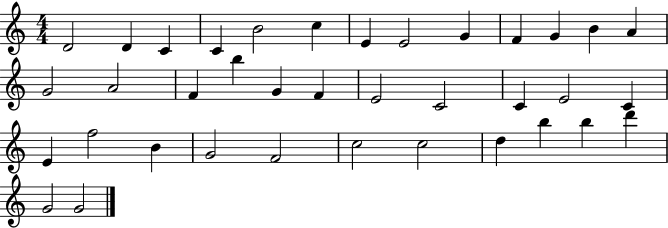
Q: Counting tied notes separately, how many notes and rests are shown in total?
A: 37